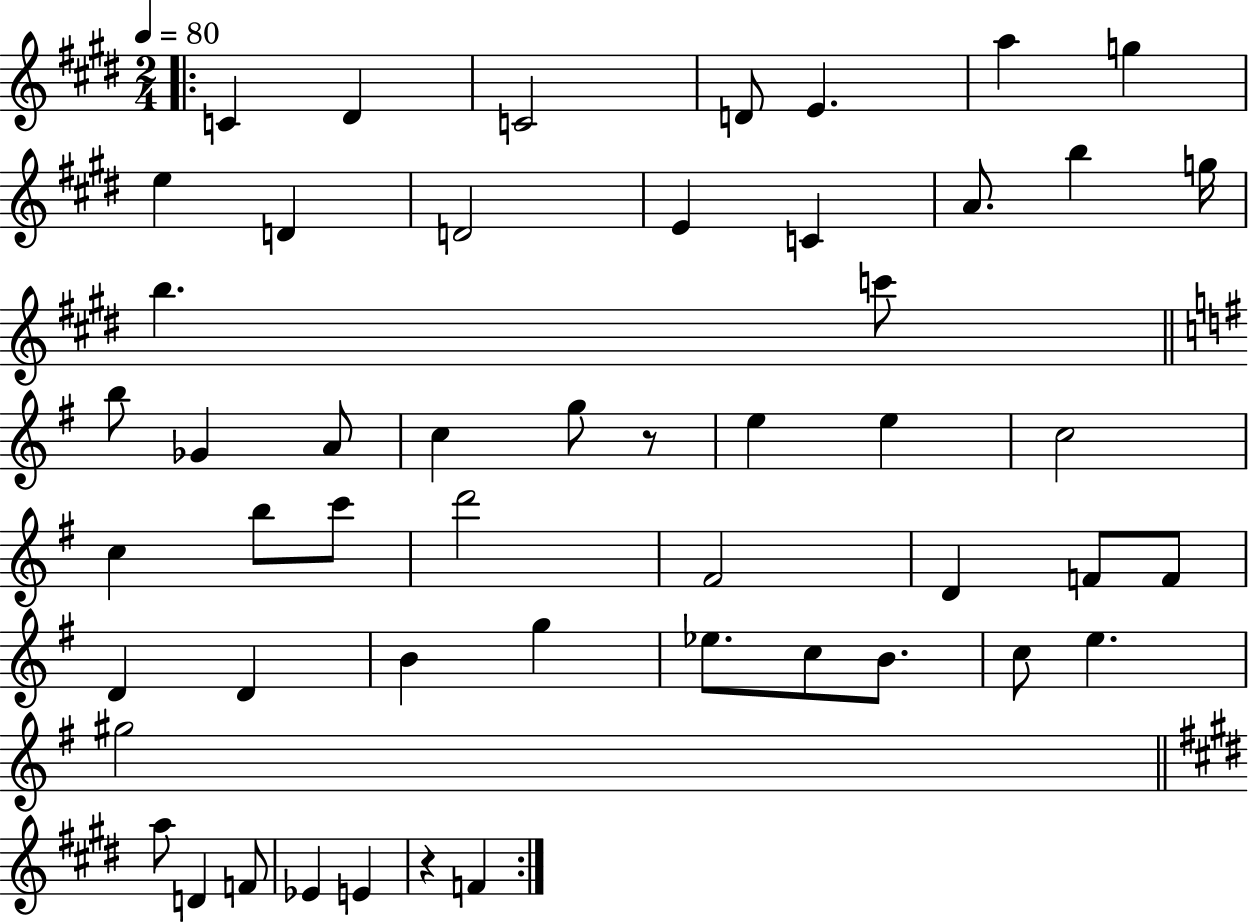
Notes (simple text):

C4/q D#4/q C4/h D4/e E4/q. A5/q G5/q E5/q D4/q D4/h E4/q C4/q A4/e. B5/q G5/s B5/q. C6/e B5/e Gb4/q A4/e C5/q G5/e R/e E5/q E5/q C5/h C5/q B5/e C6/e D6/h F#4/h D4/q F4/e F4/e D4/q D4/q B4/q G5/q Eb5/e. C5/e B4/e. C5/e E5/q. G#5/h A5/e D4/q F4/e Eb4/q E4/q R/q F4/q